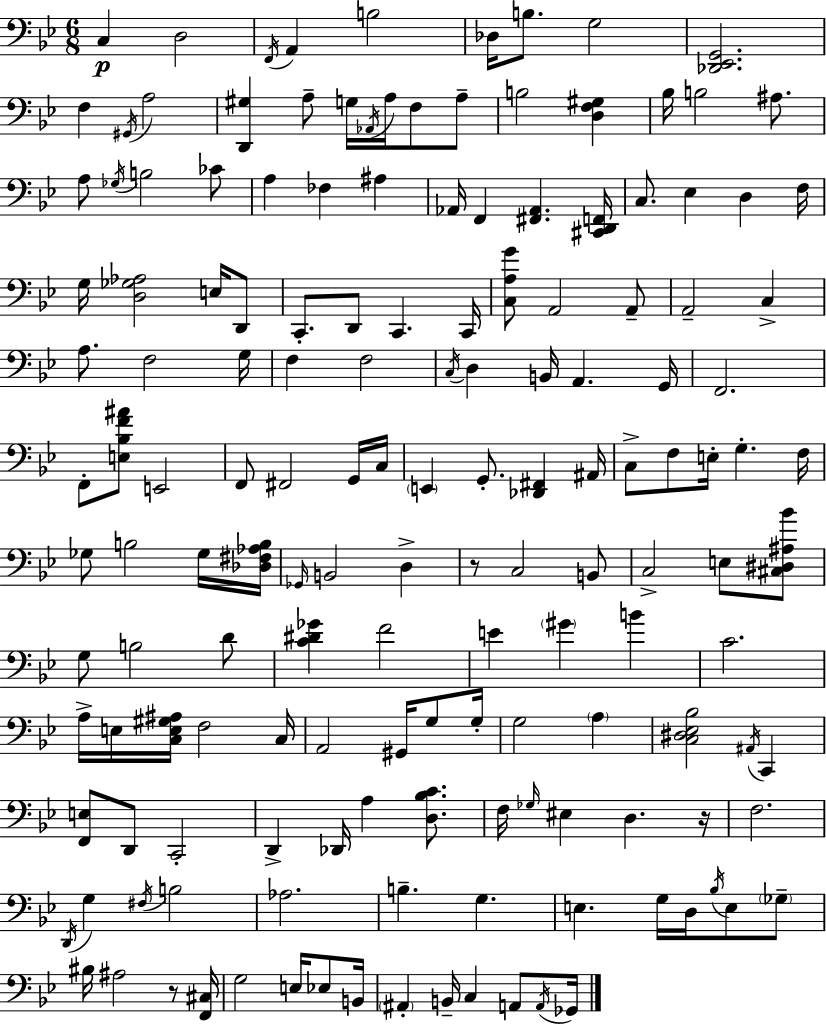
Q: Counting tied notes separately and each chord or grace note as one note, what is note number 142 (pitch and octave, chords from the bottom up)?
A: [F2,C#3]